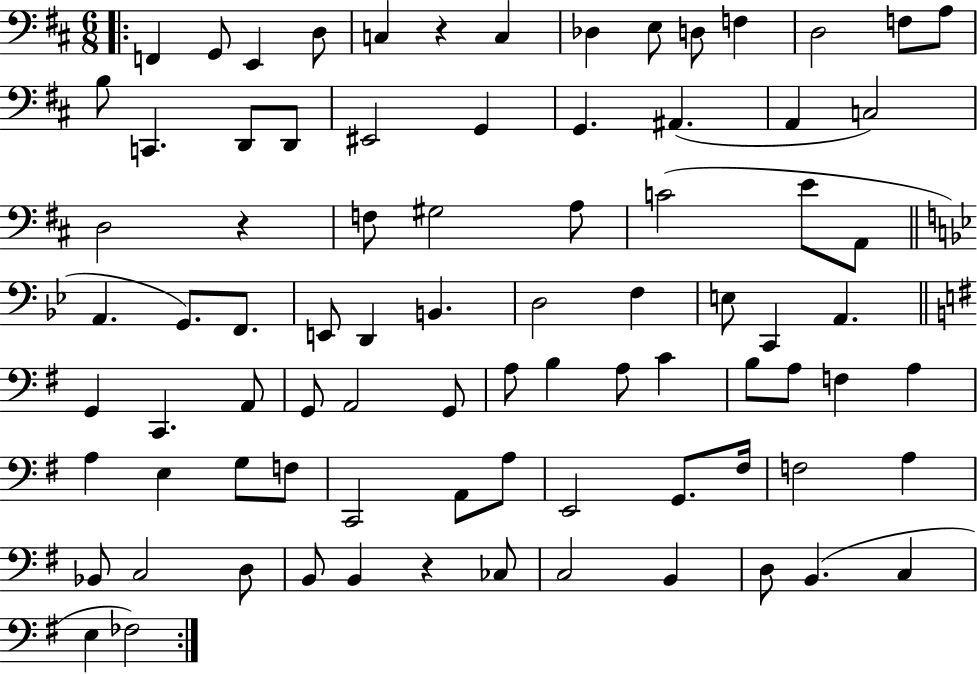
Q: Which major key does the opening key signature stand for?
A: D major